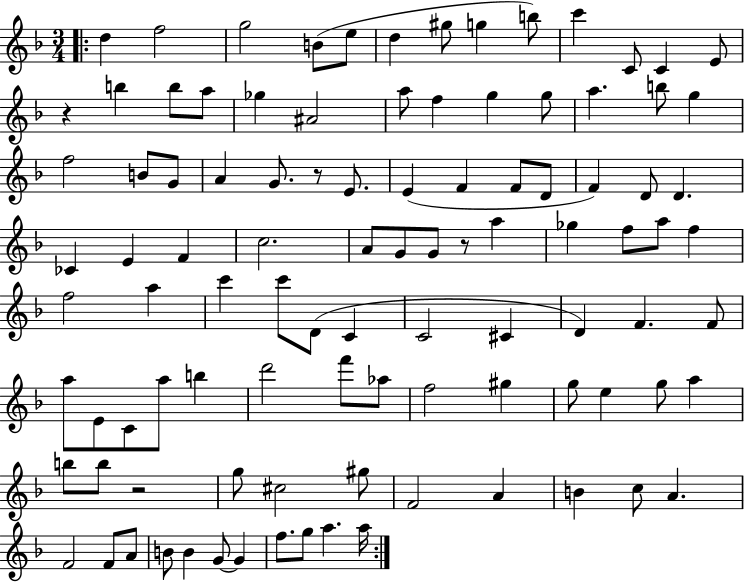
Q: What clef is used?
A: treble